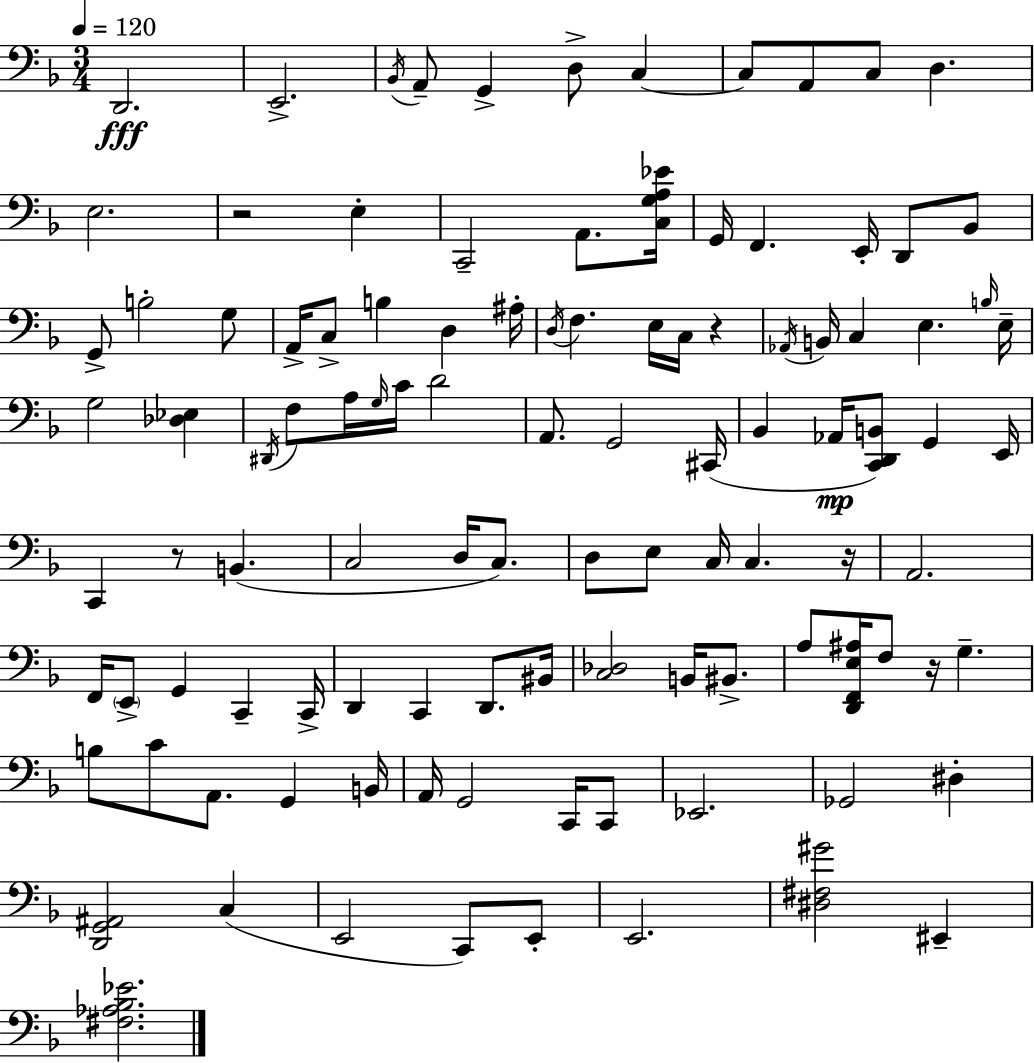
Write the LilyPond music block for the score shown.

{
  \clef bass
  \numericTimeSignature
  \time 3/4
  \key d \minor
  \tempo 4 = 120
  d,2.\fff | e,2.-> | \acciaccatura { bes,16 } a,8-- g,4-> d8-> c4~ | c8 a,8 c8 d4. | \break e2. | r2 e4-. | c,2-- a,8. <c g a ees'>16 | g,16 f,4. e,16-. d,8 bes,8 | \break g,8-> b2-. g8 | a,16-> c8-> b4 d4 ais16-. | \acciaccatura { d16 } f4. e16 c16 r4 | \acciaccatura { aes,16 } b,16 c4 e4. \grace { b16 } e16-- | \break g2 <des ees>4 | \acciaccatura { dis,16 } f8 a16 \grace { g16 } c'16 d'2 | a,8. g,2 cis,16( | bes,4 aes,16\mp <c, d, b,>8) g,4 e,16 | \break c,4 r8 b,4.( | c2 d16 c8.) | d8 e8 c16 c4. r16 | a,2. | \break f,16 \parenthesize e,8-> g,4 c,4-- c,16-> | d,4 c,4 d,8. bis,16 | <c des>2 b,16 bis,8.-> | a8 <d, f, e ais>16 f8 r16 g4.-- | \break b8 c'8 a,8. g,4 b,16 | a,16 g,2 c,16 c,8 | ees,2. | ges,2 dis4-. | \break <d, g, ais,>2 c4( | e,2 c,8) e,8-. | e,2. | <dis fis gis'>2 eis,4-- | \break <fis aes bes ees'>2. | \bar "|."
}